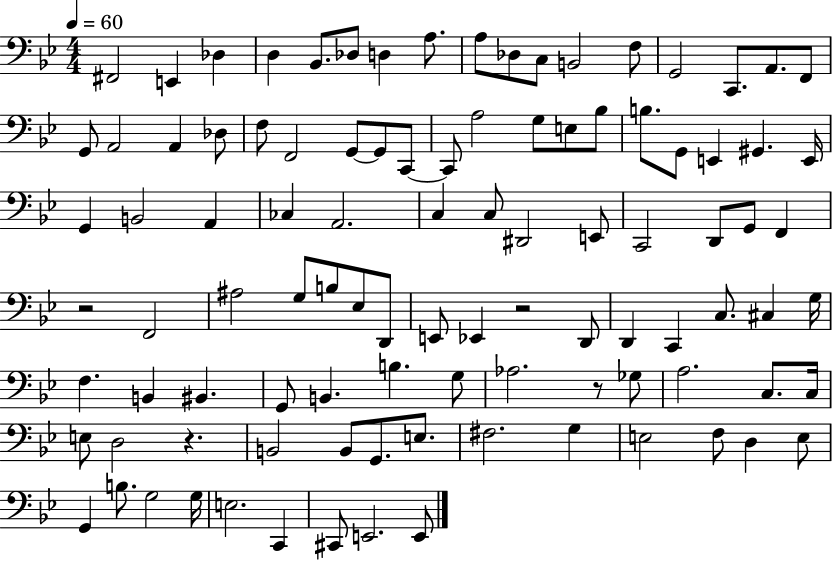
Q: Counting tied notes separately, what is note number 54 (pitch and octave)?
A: Eb3